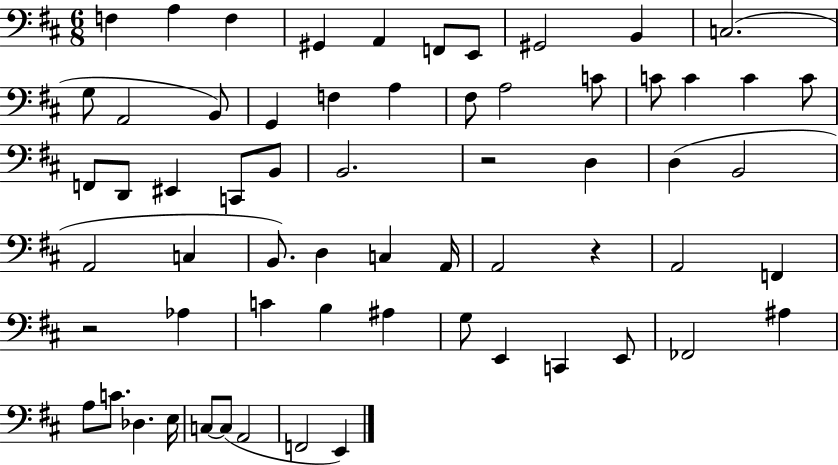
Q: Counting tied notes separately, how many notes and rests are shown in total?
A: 63